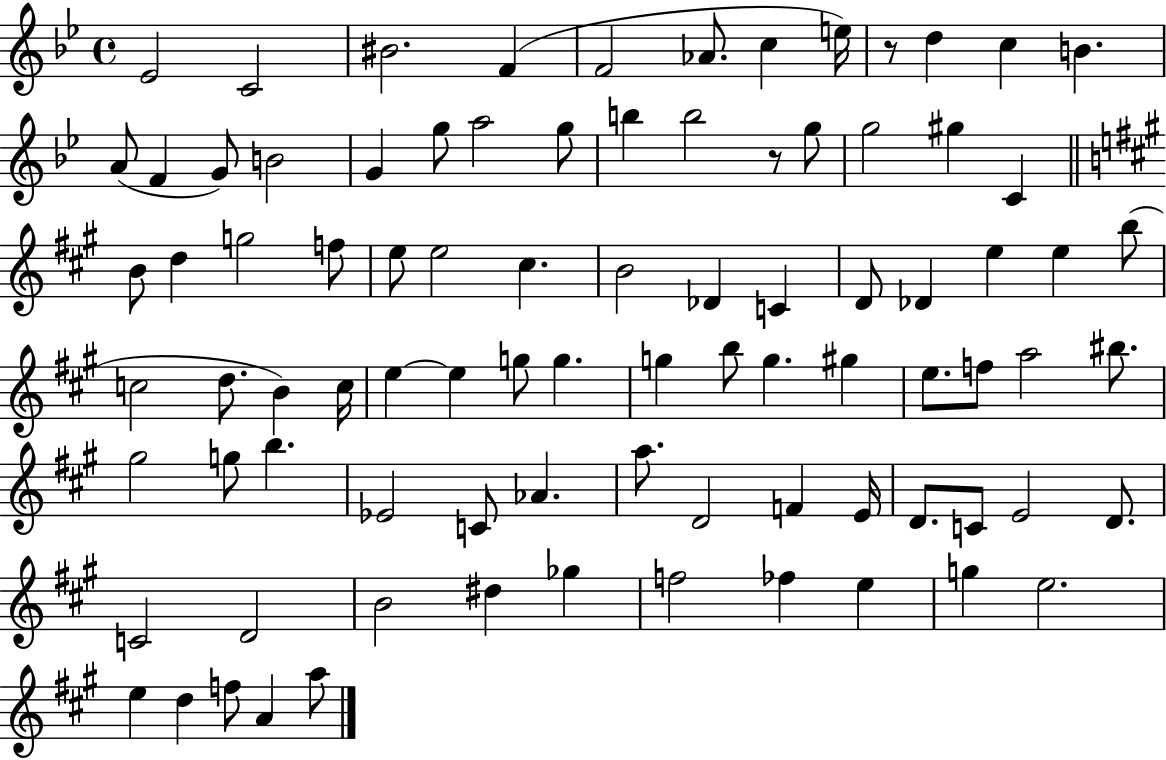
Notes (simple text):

Eb4/h C4/h B#4/h. F4/q F4/h Ab4/e. C5/q E5/s R/e D5/q C5/q B4/q. A4/e F4/q G4/e B4/h G4/q G5/e A5/h G5/e B5/q B5/h R/e G5/e G5/h G#5/q C4/q B4/e D5/q G5/h F5/e E5/e E5/h C#5/q. B4/h Db4/q C4/q D4/e Db4/q E5/q E5/q B5/e C5/h D5/e. B4/q C5/s E5/q E5/q G5/e G5/q. G5/q B5/e G5/q. G#5/q E5/e. F5/e A5/h B#5/e. G#5/h G5/e B5/q. Eb4/h C4/e Ab4/q. A5/e. D4/h F4/q E4/s D4/e. C4/e E4/h D4/e. C4/h D4/h B4/h D#5/q Gb5/q F5/h Fb5/q E5/q G5/q E5/h. E5/q D5/q F5/e A4/q A5/e